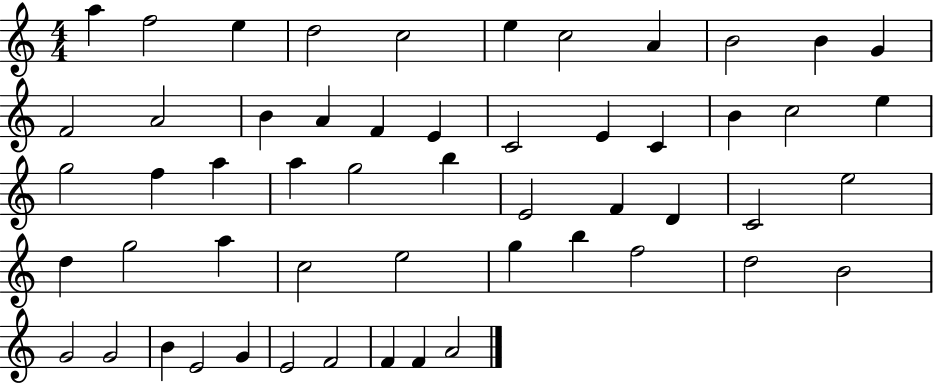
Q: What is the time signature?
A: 4/4